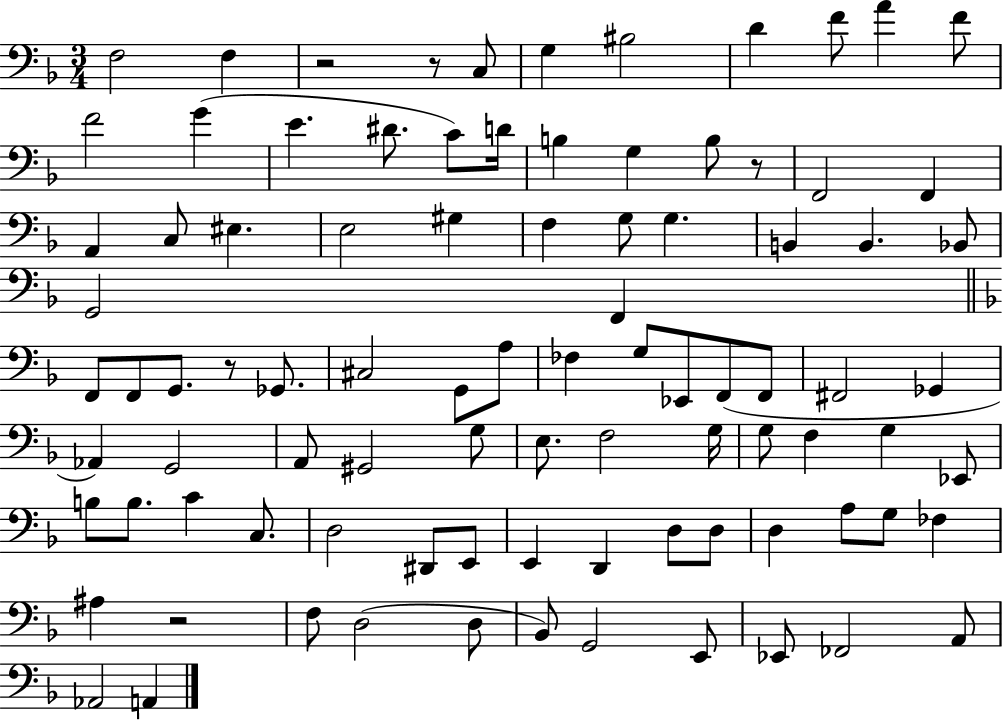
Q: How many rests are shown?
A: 5